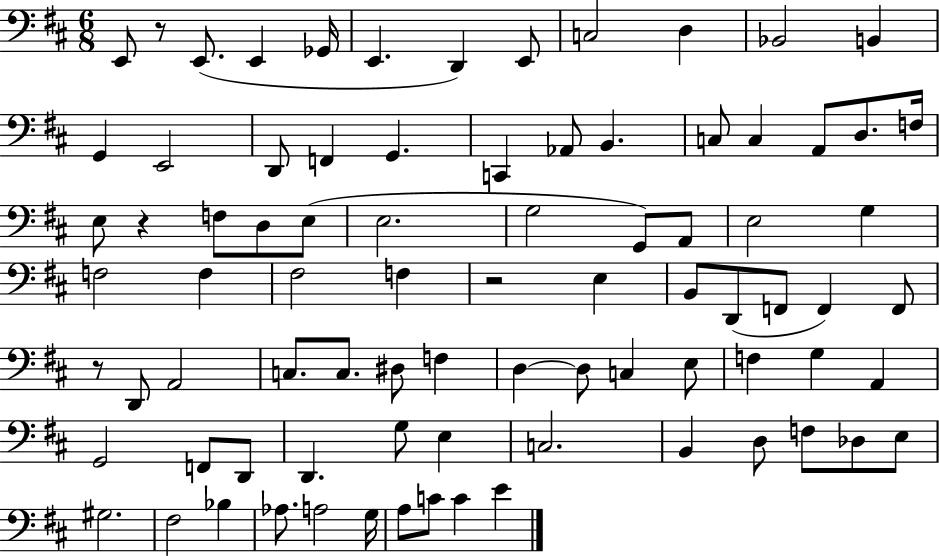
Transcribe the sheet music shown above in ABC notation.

X:1
T:
M:6/8
L:1/8
K:D clef=bass
E,, z (E,,3/2 E,,2 _G,,/2 | E,,3 D,,2) E,, | =C,4 D,2 | _B,,4 =B,,2 |
G,,2 E,,4 | D,, =F,,2 G,,3 | =C,,2 _A,, B,,3 | =C, =C,2 A,, D,3/2 =F,/2 |
E, z2 =F, D, (E, | E,6 | G,4 G,,) A,, | E,4 G,2 |
=F,4 =F,2 | F,4 =F,2 | z4 E,2 | B,, (D,, =F,, =F,,2) =F,, |
z D,, A,,4 | =C,3/2 =C,3/2 ^D, =F,2 | D,2- D, =C,2 E, | =F,2 G,2 A,,2 |
G,,4 =F,, D,, | D,,3 G, E,2 | =C,6 | B,,2 D, =F, _D, E, |
^G,6 | F,4 _B,2 | _A,3/2 =A,4 G,/2 | A, =C =C2 E2 |]